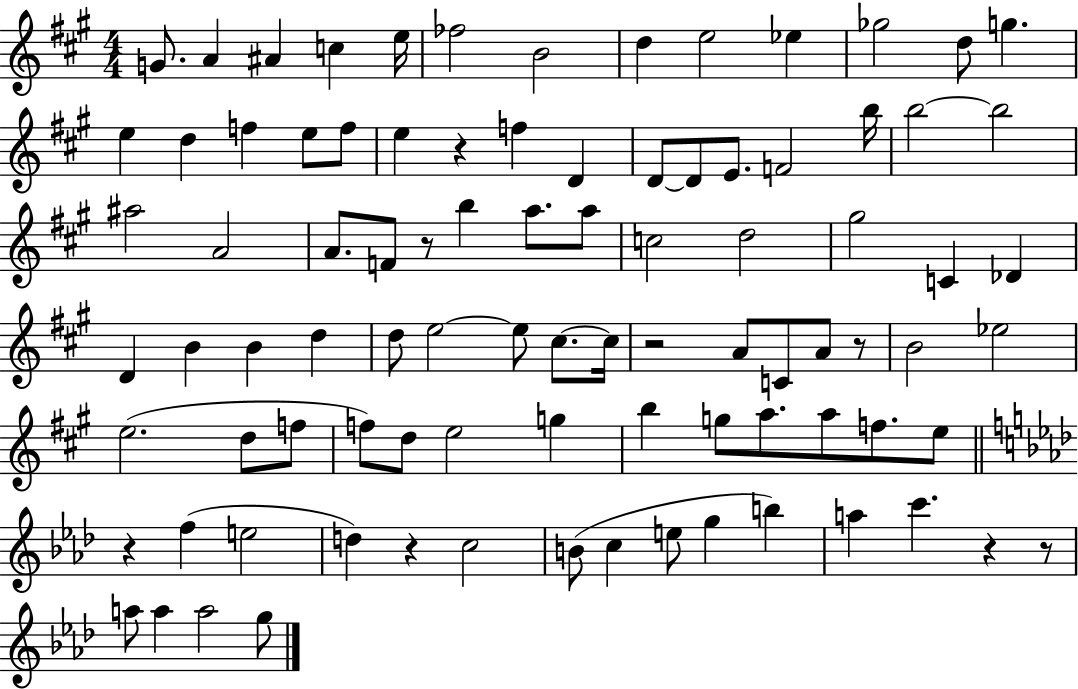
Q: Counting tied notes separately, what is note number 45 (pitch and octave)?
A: D5